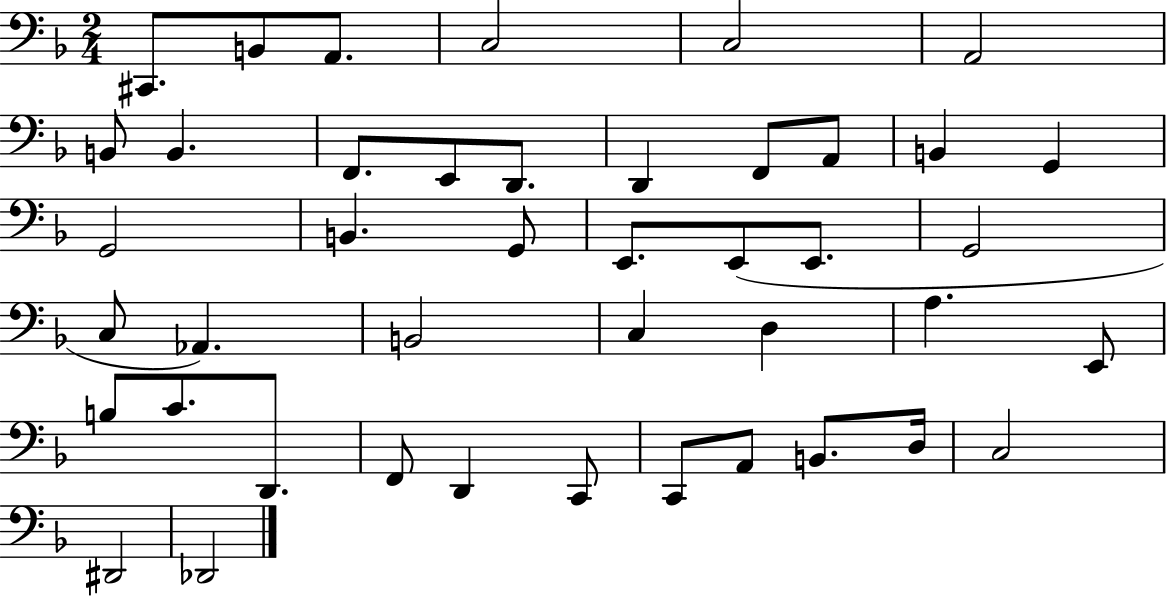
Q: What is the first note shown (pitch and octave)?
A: C#2